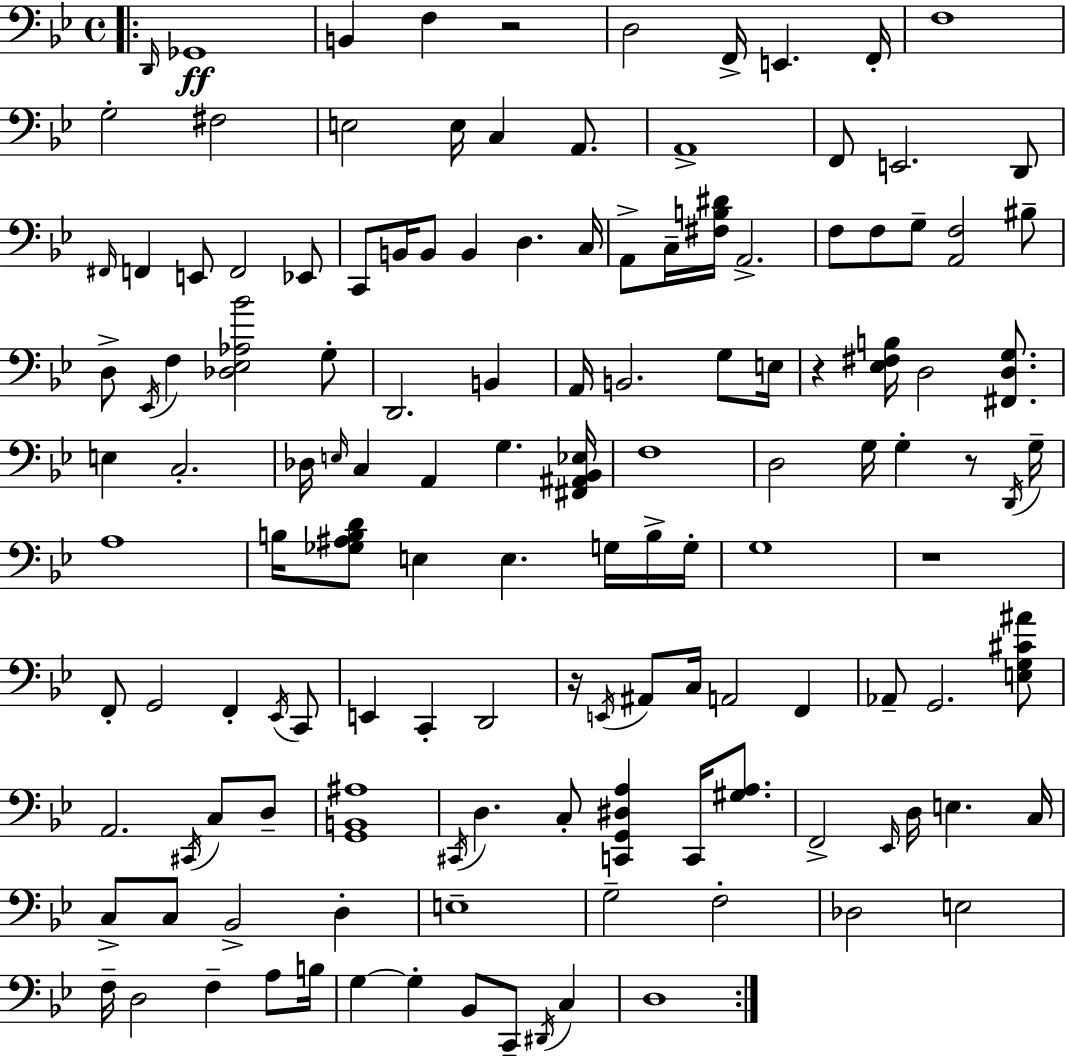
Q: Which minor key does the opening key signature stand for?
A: G minor